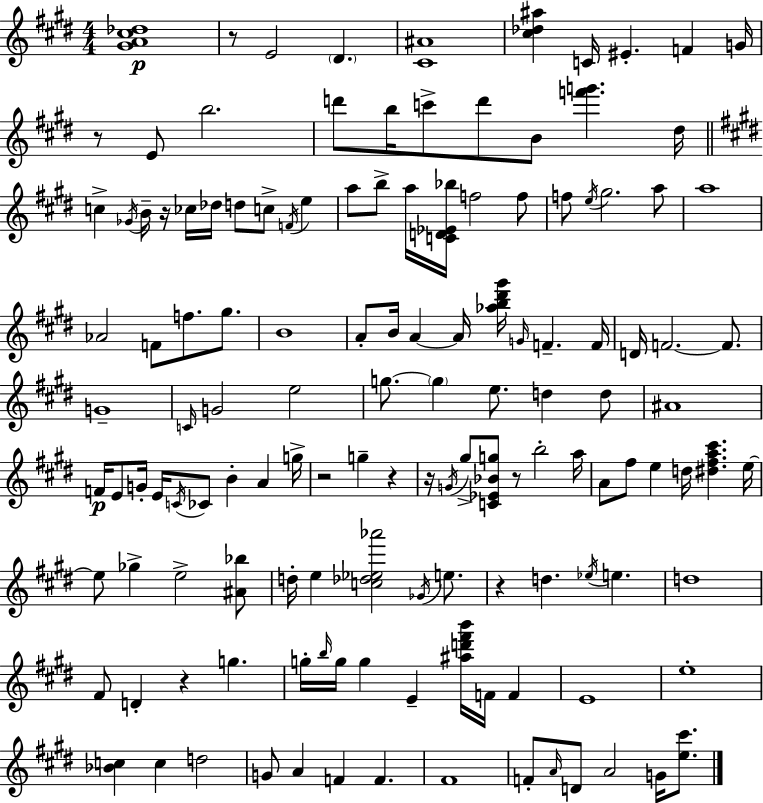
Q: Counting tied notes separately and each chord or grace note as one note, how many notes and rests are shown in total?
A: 134